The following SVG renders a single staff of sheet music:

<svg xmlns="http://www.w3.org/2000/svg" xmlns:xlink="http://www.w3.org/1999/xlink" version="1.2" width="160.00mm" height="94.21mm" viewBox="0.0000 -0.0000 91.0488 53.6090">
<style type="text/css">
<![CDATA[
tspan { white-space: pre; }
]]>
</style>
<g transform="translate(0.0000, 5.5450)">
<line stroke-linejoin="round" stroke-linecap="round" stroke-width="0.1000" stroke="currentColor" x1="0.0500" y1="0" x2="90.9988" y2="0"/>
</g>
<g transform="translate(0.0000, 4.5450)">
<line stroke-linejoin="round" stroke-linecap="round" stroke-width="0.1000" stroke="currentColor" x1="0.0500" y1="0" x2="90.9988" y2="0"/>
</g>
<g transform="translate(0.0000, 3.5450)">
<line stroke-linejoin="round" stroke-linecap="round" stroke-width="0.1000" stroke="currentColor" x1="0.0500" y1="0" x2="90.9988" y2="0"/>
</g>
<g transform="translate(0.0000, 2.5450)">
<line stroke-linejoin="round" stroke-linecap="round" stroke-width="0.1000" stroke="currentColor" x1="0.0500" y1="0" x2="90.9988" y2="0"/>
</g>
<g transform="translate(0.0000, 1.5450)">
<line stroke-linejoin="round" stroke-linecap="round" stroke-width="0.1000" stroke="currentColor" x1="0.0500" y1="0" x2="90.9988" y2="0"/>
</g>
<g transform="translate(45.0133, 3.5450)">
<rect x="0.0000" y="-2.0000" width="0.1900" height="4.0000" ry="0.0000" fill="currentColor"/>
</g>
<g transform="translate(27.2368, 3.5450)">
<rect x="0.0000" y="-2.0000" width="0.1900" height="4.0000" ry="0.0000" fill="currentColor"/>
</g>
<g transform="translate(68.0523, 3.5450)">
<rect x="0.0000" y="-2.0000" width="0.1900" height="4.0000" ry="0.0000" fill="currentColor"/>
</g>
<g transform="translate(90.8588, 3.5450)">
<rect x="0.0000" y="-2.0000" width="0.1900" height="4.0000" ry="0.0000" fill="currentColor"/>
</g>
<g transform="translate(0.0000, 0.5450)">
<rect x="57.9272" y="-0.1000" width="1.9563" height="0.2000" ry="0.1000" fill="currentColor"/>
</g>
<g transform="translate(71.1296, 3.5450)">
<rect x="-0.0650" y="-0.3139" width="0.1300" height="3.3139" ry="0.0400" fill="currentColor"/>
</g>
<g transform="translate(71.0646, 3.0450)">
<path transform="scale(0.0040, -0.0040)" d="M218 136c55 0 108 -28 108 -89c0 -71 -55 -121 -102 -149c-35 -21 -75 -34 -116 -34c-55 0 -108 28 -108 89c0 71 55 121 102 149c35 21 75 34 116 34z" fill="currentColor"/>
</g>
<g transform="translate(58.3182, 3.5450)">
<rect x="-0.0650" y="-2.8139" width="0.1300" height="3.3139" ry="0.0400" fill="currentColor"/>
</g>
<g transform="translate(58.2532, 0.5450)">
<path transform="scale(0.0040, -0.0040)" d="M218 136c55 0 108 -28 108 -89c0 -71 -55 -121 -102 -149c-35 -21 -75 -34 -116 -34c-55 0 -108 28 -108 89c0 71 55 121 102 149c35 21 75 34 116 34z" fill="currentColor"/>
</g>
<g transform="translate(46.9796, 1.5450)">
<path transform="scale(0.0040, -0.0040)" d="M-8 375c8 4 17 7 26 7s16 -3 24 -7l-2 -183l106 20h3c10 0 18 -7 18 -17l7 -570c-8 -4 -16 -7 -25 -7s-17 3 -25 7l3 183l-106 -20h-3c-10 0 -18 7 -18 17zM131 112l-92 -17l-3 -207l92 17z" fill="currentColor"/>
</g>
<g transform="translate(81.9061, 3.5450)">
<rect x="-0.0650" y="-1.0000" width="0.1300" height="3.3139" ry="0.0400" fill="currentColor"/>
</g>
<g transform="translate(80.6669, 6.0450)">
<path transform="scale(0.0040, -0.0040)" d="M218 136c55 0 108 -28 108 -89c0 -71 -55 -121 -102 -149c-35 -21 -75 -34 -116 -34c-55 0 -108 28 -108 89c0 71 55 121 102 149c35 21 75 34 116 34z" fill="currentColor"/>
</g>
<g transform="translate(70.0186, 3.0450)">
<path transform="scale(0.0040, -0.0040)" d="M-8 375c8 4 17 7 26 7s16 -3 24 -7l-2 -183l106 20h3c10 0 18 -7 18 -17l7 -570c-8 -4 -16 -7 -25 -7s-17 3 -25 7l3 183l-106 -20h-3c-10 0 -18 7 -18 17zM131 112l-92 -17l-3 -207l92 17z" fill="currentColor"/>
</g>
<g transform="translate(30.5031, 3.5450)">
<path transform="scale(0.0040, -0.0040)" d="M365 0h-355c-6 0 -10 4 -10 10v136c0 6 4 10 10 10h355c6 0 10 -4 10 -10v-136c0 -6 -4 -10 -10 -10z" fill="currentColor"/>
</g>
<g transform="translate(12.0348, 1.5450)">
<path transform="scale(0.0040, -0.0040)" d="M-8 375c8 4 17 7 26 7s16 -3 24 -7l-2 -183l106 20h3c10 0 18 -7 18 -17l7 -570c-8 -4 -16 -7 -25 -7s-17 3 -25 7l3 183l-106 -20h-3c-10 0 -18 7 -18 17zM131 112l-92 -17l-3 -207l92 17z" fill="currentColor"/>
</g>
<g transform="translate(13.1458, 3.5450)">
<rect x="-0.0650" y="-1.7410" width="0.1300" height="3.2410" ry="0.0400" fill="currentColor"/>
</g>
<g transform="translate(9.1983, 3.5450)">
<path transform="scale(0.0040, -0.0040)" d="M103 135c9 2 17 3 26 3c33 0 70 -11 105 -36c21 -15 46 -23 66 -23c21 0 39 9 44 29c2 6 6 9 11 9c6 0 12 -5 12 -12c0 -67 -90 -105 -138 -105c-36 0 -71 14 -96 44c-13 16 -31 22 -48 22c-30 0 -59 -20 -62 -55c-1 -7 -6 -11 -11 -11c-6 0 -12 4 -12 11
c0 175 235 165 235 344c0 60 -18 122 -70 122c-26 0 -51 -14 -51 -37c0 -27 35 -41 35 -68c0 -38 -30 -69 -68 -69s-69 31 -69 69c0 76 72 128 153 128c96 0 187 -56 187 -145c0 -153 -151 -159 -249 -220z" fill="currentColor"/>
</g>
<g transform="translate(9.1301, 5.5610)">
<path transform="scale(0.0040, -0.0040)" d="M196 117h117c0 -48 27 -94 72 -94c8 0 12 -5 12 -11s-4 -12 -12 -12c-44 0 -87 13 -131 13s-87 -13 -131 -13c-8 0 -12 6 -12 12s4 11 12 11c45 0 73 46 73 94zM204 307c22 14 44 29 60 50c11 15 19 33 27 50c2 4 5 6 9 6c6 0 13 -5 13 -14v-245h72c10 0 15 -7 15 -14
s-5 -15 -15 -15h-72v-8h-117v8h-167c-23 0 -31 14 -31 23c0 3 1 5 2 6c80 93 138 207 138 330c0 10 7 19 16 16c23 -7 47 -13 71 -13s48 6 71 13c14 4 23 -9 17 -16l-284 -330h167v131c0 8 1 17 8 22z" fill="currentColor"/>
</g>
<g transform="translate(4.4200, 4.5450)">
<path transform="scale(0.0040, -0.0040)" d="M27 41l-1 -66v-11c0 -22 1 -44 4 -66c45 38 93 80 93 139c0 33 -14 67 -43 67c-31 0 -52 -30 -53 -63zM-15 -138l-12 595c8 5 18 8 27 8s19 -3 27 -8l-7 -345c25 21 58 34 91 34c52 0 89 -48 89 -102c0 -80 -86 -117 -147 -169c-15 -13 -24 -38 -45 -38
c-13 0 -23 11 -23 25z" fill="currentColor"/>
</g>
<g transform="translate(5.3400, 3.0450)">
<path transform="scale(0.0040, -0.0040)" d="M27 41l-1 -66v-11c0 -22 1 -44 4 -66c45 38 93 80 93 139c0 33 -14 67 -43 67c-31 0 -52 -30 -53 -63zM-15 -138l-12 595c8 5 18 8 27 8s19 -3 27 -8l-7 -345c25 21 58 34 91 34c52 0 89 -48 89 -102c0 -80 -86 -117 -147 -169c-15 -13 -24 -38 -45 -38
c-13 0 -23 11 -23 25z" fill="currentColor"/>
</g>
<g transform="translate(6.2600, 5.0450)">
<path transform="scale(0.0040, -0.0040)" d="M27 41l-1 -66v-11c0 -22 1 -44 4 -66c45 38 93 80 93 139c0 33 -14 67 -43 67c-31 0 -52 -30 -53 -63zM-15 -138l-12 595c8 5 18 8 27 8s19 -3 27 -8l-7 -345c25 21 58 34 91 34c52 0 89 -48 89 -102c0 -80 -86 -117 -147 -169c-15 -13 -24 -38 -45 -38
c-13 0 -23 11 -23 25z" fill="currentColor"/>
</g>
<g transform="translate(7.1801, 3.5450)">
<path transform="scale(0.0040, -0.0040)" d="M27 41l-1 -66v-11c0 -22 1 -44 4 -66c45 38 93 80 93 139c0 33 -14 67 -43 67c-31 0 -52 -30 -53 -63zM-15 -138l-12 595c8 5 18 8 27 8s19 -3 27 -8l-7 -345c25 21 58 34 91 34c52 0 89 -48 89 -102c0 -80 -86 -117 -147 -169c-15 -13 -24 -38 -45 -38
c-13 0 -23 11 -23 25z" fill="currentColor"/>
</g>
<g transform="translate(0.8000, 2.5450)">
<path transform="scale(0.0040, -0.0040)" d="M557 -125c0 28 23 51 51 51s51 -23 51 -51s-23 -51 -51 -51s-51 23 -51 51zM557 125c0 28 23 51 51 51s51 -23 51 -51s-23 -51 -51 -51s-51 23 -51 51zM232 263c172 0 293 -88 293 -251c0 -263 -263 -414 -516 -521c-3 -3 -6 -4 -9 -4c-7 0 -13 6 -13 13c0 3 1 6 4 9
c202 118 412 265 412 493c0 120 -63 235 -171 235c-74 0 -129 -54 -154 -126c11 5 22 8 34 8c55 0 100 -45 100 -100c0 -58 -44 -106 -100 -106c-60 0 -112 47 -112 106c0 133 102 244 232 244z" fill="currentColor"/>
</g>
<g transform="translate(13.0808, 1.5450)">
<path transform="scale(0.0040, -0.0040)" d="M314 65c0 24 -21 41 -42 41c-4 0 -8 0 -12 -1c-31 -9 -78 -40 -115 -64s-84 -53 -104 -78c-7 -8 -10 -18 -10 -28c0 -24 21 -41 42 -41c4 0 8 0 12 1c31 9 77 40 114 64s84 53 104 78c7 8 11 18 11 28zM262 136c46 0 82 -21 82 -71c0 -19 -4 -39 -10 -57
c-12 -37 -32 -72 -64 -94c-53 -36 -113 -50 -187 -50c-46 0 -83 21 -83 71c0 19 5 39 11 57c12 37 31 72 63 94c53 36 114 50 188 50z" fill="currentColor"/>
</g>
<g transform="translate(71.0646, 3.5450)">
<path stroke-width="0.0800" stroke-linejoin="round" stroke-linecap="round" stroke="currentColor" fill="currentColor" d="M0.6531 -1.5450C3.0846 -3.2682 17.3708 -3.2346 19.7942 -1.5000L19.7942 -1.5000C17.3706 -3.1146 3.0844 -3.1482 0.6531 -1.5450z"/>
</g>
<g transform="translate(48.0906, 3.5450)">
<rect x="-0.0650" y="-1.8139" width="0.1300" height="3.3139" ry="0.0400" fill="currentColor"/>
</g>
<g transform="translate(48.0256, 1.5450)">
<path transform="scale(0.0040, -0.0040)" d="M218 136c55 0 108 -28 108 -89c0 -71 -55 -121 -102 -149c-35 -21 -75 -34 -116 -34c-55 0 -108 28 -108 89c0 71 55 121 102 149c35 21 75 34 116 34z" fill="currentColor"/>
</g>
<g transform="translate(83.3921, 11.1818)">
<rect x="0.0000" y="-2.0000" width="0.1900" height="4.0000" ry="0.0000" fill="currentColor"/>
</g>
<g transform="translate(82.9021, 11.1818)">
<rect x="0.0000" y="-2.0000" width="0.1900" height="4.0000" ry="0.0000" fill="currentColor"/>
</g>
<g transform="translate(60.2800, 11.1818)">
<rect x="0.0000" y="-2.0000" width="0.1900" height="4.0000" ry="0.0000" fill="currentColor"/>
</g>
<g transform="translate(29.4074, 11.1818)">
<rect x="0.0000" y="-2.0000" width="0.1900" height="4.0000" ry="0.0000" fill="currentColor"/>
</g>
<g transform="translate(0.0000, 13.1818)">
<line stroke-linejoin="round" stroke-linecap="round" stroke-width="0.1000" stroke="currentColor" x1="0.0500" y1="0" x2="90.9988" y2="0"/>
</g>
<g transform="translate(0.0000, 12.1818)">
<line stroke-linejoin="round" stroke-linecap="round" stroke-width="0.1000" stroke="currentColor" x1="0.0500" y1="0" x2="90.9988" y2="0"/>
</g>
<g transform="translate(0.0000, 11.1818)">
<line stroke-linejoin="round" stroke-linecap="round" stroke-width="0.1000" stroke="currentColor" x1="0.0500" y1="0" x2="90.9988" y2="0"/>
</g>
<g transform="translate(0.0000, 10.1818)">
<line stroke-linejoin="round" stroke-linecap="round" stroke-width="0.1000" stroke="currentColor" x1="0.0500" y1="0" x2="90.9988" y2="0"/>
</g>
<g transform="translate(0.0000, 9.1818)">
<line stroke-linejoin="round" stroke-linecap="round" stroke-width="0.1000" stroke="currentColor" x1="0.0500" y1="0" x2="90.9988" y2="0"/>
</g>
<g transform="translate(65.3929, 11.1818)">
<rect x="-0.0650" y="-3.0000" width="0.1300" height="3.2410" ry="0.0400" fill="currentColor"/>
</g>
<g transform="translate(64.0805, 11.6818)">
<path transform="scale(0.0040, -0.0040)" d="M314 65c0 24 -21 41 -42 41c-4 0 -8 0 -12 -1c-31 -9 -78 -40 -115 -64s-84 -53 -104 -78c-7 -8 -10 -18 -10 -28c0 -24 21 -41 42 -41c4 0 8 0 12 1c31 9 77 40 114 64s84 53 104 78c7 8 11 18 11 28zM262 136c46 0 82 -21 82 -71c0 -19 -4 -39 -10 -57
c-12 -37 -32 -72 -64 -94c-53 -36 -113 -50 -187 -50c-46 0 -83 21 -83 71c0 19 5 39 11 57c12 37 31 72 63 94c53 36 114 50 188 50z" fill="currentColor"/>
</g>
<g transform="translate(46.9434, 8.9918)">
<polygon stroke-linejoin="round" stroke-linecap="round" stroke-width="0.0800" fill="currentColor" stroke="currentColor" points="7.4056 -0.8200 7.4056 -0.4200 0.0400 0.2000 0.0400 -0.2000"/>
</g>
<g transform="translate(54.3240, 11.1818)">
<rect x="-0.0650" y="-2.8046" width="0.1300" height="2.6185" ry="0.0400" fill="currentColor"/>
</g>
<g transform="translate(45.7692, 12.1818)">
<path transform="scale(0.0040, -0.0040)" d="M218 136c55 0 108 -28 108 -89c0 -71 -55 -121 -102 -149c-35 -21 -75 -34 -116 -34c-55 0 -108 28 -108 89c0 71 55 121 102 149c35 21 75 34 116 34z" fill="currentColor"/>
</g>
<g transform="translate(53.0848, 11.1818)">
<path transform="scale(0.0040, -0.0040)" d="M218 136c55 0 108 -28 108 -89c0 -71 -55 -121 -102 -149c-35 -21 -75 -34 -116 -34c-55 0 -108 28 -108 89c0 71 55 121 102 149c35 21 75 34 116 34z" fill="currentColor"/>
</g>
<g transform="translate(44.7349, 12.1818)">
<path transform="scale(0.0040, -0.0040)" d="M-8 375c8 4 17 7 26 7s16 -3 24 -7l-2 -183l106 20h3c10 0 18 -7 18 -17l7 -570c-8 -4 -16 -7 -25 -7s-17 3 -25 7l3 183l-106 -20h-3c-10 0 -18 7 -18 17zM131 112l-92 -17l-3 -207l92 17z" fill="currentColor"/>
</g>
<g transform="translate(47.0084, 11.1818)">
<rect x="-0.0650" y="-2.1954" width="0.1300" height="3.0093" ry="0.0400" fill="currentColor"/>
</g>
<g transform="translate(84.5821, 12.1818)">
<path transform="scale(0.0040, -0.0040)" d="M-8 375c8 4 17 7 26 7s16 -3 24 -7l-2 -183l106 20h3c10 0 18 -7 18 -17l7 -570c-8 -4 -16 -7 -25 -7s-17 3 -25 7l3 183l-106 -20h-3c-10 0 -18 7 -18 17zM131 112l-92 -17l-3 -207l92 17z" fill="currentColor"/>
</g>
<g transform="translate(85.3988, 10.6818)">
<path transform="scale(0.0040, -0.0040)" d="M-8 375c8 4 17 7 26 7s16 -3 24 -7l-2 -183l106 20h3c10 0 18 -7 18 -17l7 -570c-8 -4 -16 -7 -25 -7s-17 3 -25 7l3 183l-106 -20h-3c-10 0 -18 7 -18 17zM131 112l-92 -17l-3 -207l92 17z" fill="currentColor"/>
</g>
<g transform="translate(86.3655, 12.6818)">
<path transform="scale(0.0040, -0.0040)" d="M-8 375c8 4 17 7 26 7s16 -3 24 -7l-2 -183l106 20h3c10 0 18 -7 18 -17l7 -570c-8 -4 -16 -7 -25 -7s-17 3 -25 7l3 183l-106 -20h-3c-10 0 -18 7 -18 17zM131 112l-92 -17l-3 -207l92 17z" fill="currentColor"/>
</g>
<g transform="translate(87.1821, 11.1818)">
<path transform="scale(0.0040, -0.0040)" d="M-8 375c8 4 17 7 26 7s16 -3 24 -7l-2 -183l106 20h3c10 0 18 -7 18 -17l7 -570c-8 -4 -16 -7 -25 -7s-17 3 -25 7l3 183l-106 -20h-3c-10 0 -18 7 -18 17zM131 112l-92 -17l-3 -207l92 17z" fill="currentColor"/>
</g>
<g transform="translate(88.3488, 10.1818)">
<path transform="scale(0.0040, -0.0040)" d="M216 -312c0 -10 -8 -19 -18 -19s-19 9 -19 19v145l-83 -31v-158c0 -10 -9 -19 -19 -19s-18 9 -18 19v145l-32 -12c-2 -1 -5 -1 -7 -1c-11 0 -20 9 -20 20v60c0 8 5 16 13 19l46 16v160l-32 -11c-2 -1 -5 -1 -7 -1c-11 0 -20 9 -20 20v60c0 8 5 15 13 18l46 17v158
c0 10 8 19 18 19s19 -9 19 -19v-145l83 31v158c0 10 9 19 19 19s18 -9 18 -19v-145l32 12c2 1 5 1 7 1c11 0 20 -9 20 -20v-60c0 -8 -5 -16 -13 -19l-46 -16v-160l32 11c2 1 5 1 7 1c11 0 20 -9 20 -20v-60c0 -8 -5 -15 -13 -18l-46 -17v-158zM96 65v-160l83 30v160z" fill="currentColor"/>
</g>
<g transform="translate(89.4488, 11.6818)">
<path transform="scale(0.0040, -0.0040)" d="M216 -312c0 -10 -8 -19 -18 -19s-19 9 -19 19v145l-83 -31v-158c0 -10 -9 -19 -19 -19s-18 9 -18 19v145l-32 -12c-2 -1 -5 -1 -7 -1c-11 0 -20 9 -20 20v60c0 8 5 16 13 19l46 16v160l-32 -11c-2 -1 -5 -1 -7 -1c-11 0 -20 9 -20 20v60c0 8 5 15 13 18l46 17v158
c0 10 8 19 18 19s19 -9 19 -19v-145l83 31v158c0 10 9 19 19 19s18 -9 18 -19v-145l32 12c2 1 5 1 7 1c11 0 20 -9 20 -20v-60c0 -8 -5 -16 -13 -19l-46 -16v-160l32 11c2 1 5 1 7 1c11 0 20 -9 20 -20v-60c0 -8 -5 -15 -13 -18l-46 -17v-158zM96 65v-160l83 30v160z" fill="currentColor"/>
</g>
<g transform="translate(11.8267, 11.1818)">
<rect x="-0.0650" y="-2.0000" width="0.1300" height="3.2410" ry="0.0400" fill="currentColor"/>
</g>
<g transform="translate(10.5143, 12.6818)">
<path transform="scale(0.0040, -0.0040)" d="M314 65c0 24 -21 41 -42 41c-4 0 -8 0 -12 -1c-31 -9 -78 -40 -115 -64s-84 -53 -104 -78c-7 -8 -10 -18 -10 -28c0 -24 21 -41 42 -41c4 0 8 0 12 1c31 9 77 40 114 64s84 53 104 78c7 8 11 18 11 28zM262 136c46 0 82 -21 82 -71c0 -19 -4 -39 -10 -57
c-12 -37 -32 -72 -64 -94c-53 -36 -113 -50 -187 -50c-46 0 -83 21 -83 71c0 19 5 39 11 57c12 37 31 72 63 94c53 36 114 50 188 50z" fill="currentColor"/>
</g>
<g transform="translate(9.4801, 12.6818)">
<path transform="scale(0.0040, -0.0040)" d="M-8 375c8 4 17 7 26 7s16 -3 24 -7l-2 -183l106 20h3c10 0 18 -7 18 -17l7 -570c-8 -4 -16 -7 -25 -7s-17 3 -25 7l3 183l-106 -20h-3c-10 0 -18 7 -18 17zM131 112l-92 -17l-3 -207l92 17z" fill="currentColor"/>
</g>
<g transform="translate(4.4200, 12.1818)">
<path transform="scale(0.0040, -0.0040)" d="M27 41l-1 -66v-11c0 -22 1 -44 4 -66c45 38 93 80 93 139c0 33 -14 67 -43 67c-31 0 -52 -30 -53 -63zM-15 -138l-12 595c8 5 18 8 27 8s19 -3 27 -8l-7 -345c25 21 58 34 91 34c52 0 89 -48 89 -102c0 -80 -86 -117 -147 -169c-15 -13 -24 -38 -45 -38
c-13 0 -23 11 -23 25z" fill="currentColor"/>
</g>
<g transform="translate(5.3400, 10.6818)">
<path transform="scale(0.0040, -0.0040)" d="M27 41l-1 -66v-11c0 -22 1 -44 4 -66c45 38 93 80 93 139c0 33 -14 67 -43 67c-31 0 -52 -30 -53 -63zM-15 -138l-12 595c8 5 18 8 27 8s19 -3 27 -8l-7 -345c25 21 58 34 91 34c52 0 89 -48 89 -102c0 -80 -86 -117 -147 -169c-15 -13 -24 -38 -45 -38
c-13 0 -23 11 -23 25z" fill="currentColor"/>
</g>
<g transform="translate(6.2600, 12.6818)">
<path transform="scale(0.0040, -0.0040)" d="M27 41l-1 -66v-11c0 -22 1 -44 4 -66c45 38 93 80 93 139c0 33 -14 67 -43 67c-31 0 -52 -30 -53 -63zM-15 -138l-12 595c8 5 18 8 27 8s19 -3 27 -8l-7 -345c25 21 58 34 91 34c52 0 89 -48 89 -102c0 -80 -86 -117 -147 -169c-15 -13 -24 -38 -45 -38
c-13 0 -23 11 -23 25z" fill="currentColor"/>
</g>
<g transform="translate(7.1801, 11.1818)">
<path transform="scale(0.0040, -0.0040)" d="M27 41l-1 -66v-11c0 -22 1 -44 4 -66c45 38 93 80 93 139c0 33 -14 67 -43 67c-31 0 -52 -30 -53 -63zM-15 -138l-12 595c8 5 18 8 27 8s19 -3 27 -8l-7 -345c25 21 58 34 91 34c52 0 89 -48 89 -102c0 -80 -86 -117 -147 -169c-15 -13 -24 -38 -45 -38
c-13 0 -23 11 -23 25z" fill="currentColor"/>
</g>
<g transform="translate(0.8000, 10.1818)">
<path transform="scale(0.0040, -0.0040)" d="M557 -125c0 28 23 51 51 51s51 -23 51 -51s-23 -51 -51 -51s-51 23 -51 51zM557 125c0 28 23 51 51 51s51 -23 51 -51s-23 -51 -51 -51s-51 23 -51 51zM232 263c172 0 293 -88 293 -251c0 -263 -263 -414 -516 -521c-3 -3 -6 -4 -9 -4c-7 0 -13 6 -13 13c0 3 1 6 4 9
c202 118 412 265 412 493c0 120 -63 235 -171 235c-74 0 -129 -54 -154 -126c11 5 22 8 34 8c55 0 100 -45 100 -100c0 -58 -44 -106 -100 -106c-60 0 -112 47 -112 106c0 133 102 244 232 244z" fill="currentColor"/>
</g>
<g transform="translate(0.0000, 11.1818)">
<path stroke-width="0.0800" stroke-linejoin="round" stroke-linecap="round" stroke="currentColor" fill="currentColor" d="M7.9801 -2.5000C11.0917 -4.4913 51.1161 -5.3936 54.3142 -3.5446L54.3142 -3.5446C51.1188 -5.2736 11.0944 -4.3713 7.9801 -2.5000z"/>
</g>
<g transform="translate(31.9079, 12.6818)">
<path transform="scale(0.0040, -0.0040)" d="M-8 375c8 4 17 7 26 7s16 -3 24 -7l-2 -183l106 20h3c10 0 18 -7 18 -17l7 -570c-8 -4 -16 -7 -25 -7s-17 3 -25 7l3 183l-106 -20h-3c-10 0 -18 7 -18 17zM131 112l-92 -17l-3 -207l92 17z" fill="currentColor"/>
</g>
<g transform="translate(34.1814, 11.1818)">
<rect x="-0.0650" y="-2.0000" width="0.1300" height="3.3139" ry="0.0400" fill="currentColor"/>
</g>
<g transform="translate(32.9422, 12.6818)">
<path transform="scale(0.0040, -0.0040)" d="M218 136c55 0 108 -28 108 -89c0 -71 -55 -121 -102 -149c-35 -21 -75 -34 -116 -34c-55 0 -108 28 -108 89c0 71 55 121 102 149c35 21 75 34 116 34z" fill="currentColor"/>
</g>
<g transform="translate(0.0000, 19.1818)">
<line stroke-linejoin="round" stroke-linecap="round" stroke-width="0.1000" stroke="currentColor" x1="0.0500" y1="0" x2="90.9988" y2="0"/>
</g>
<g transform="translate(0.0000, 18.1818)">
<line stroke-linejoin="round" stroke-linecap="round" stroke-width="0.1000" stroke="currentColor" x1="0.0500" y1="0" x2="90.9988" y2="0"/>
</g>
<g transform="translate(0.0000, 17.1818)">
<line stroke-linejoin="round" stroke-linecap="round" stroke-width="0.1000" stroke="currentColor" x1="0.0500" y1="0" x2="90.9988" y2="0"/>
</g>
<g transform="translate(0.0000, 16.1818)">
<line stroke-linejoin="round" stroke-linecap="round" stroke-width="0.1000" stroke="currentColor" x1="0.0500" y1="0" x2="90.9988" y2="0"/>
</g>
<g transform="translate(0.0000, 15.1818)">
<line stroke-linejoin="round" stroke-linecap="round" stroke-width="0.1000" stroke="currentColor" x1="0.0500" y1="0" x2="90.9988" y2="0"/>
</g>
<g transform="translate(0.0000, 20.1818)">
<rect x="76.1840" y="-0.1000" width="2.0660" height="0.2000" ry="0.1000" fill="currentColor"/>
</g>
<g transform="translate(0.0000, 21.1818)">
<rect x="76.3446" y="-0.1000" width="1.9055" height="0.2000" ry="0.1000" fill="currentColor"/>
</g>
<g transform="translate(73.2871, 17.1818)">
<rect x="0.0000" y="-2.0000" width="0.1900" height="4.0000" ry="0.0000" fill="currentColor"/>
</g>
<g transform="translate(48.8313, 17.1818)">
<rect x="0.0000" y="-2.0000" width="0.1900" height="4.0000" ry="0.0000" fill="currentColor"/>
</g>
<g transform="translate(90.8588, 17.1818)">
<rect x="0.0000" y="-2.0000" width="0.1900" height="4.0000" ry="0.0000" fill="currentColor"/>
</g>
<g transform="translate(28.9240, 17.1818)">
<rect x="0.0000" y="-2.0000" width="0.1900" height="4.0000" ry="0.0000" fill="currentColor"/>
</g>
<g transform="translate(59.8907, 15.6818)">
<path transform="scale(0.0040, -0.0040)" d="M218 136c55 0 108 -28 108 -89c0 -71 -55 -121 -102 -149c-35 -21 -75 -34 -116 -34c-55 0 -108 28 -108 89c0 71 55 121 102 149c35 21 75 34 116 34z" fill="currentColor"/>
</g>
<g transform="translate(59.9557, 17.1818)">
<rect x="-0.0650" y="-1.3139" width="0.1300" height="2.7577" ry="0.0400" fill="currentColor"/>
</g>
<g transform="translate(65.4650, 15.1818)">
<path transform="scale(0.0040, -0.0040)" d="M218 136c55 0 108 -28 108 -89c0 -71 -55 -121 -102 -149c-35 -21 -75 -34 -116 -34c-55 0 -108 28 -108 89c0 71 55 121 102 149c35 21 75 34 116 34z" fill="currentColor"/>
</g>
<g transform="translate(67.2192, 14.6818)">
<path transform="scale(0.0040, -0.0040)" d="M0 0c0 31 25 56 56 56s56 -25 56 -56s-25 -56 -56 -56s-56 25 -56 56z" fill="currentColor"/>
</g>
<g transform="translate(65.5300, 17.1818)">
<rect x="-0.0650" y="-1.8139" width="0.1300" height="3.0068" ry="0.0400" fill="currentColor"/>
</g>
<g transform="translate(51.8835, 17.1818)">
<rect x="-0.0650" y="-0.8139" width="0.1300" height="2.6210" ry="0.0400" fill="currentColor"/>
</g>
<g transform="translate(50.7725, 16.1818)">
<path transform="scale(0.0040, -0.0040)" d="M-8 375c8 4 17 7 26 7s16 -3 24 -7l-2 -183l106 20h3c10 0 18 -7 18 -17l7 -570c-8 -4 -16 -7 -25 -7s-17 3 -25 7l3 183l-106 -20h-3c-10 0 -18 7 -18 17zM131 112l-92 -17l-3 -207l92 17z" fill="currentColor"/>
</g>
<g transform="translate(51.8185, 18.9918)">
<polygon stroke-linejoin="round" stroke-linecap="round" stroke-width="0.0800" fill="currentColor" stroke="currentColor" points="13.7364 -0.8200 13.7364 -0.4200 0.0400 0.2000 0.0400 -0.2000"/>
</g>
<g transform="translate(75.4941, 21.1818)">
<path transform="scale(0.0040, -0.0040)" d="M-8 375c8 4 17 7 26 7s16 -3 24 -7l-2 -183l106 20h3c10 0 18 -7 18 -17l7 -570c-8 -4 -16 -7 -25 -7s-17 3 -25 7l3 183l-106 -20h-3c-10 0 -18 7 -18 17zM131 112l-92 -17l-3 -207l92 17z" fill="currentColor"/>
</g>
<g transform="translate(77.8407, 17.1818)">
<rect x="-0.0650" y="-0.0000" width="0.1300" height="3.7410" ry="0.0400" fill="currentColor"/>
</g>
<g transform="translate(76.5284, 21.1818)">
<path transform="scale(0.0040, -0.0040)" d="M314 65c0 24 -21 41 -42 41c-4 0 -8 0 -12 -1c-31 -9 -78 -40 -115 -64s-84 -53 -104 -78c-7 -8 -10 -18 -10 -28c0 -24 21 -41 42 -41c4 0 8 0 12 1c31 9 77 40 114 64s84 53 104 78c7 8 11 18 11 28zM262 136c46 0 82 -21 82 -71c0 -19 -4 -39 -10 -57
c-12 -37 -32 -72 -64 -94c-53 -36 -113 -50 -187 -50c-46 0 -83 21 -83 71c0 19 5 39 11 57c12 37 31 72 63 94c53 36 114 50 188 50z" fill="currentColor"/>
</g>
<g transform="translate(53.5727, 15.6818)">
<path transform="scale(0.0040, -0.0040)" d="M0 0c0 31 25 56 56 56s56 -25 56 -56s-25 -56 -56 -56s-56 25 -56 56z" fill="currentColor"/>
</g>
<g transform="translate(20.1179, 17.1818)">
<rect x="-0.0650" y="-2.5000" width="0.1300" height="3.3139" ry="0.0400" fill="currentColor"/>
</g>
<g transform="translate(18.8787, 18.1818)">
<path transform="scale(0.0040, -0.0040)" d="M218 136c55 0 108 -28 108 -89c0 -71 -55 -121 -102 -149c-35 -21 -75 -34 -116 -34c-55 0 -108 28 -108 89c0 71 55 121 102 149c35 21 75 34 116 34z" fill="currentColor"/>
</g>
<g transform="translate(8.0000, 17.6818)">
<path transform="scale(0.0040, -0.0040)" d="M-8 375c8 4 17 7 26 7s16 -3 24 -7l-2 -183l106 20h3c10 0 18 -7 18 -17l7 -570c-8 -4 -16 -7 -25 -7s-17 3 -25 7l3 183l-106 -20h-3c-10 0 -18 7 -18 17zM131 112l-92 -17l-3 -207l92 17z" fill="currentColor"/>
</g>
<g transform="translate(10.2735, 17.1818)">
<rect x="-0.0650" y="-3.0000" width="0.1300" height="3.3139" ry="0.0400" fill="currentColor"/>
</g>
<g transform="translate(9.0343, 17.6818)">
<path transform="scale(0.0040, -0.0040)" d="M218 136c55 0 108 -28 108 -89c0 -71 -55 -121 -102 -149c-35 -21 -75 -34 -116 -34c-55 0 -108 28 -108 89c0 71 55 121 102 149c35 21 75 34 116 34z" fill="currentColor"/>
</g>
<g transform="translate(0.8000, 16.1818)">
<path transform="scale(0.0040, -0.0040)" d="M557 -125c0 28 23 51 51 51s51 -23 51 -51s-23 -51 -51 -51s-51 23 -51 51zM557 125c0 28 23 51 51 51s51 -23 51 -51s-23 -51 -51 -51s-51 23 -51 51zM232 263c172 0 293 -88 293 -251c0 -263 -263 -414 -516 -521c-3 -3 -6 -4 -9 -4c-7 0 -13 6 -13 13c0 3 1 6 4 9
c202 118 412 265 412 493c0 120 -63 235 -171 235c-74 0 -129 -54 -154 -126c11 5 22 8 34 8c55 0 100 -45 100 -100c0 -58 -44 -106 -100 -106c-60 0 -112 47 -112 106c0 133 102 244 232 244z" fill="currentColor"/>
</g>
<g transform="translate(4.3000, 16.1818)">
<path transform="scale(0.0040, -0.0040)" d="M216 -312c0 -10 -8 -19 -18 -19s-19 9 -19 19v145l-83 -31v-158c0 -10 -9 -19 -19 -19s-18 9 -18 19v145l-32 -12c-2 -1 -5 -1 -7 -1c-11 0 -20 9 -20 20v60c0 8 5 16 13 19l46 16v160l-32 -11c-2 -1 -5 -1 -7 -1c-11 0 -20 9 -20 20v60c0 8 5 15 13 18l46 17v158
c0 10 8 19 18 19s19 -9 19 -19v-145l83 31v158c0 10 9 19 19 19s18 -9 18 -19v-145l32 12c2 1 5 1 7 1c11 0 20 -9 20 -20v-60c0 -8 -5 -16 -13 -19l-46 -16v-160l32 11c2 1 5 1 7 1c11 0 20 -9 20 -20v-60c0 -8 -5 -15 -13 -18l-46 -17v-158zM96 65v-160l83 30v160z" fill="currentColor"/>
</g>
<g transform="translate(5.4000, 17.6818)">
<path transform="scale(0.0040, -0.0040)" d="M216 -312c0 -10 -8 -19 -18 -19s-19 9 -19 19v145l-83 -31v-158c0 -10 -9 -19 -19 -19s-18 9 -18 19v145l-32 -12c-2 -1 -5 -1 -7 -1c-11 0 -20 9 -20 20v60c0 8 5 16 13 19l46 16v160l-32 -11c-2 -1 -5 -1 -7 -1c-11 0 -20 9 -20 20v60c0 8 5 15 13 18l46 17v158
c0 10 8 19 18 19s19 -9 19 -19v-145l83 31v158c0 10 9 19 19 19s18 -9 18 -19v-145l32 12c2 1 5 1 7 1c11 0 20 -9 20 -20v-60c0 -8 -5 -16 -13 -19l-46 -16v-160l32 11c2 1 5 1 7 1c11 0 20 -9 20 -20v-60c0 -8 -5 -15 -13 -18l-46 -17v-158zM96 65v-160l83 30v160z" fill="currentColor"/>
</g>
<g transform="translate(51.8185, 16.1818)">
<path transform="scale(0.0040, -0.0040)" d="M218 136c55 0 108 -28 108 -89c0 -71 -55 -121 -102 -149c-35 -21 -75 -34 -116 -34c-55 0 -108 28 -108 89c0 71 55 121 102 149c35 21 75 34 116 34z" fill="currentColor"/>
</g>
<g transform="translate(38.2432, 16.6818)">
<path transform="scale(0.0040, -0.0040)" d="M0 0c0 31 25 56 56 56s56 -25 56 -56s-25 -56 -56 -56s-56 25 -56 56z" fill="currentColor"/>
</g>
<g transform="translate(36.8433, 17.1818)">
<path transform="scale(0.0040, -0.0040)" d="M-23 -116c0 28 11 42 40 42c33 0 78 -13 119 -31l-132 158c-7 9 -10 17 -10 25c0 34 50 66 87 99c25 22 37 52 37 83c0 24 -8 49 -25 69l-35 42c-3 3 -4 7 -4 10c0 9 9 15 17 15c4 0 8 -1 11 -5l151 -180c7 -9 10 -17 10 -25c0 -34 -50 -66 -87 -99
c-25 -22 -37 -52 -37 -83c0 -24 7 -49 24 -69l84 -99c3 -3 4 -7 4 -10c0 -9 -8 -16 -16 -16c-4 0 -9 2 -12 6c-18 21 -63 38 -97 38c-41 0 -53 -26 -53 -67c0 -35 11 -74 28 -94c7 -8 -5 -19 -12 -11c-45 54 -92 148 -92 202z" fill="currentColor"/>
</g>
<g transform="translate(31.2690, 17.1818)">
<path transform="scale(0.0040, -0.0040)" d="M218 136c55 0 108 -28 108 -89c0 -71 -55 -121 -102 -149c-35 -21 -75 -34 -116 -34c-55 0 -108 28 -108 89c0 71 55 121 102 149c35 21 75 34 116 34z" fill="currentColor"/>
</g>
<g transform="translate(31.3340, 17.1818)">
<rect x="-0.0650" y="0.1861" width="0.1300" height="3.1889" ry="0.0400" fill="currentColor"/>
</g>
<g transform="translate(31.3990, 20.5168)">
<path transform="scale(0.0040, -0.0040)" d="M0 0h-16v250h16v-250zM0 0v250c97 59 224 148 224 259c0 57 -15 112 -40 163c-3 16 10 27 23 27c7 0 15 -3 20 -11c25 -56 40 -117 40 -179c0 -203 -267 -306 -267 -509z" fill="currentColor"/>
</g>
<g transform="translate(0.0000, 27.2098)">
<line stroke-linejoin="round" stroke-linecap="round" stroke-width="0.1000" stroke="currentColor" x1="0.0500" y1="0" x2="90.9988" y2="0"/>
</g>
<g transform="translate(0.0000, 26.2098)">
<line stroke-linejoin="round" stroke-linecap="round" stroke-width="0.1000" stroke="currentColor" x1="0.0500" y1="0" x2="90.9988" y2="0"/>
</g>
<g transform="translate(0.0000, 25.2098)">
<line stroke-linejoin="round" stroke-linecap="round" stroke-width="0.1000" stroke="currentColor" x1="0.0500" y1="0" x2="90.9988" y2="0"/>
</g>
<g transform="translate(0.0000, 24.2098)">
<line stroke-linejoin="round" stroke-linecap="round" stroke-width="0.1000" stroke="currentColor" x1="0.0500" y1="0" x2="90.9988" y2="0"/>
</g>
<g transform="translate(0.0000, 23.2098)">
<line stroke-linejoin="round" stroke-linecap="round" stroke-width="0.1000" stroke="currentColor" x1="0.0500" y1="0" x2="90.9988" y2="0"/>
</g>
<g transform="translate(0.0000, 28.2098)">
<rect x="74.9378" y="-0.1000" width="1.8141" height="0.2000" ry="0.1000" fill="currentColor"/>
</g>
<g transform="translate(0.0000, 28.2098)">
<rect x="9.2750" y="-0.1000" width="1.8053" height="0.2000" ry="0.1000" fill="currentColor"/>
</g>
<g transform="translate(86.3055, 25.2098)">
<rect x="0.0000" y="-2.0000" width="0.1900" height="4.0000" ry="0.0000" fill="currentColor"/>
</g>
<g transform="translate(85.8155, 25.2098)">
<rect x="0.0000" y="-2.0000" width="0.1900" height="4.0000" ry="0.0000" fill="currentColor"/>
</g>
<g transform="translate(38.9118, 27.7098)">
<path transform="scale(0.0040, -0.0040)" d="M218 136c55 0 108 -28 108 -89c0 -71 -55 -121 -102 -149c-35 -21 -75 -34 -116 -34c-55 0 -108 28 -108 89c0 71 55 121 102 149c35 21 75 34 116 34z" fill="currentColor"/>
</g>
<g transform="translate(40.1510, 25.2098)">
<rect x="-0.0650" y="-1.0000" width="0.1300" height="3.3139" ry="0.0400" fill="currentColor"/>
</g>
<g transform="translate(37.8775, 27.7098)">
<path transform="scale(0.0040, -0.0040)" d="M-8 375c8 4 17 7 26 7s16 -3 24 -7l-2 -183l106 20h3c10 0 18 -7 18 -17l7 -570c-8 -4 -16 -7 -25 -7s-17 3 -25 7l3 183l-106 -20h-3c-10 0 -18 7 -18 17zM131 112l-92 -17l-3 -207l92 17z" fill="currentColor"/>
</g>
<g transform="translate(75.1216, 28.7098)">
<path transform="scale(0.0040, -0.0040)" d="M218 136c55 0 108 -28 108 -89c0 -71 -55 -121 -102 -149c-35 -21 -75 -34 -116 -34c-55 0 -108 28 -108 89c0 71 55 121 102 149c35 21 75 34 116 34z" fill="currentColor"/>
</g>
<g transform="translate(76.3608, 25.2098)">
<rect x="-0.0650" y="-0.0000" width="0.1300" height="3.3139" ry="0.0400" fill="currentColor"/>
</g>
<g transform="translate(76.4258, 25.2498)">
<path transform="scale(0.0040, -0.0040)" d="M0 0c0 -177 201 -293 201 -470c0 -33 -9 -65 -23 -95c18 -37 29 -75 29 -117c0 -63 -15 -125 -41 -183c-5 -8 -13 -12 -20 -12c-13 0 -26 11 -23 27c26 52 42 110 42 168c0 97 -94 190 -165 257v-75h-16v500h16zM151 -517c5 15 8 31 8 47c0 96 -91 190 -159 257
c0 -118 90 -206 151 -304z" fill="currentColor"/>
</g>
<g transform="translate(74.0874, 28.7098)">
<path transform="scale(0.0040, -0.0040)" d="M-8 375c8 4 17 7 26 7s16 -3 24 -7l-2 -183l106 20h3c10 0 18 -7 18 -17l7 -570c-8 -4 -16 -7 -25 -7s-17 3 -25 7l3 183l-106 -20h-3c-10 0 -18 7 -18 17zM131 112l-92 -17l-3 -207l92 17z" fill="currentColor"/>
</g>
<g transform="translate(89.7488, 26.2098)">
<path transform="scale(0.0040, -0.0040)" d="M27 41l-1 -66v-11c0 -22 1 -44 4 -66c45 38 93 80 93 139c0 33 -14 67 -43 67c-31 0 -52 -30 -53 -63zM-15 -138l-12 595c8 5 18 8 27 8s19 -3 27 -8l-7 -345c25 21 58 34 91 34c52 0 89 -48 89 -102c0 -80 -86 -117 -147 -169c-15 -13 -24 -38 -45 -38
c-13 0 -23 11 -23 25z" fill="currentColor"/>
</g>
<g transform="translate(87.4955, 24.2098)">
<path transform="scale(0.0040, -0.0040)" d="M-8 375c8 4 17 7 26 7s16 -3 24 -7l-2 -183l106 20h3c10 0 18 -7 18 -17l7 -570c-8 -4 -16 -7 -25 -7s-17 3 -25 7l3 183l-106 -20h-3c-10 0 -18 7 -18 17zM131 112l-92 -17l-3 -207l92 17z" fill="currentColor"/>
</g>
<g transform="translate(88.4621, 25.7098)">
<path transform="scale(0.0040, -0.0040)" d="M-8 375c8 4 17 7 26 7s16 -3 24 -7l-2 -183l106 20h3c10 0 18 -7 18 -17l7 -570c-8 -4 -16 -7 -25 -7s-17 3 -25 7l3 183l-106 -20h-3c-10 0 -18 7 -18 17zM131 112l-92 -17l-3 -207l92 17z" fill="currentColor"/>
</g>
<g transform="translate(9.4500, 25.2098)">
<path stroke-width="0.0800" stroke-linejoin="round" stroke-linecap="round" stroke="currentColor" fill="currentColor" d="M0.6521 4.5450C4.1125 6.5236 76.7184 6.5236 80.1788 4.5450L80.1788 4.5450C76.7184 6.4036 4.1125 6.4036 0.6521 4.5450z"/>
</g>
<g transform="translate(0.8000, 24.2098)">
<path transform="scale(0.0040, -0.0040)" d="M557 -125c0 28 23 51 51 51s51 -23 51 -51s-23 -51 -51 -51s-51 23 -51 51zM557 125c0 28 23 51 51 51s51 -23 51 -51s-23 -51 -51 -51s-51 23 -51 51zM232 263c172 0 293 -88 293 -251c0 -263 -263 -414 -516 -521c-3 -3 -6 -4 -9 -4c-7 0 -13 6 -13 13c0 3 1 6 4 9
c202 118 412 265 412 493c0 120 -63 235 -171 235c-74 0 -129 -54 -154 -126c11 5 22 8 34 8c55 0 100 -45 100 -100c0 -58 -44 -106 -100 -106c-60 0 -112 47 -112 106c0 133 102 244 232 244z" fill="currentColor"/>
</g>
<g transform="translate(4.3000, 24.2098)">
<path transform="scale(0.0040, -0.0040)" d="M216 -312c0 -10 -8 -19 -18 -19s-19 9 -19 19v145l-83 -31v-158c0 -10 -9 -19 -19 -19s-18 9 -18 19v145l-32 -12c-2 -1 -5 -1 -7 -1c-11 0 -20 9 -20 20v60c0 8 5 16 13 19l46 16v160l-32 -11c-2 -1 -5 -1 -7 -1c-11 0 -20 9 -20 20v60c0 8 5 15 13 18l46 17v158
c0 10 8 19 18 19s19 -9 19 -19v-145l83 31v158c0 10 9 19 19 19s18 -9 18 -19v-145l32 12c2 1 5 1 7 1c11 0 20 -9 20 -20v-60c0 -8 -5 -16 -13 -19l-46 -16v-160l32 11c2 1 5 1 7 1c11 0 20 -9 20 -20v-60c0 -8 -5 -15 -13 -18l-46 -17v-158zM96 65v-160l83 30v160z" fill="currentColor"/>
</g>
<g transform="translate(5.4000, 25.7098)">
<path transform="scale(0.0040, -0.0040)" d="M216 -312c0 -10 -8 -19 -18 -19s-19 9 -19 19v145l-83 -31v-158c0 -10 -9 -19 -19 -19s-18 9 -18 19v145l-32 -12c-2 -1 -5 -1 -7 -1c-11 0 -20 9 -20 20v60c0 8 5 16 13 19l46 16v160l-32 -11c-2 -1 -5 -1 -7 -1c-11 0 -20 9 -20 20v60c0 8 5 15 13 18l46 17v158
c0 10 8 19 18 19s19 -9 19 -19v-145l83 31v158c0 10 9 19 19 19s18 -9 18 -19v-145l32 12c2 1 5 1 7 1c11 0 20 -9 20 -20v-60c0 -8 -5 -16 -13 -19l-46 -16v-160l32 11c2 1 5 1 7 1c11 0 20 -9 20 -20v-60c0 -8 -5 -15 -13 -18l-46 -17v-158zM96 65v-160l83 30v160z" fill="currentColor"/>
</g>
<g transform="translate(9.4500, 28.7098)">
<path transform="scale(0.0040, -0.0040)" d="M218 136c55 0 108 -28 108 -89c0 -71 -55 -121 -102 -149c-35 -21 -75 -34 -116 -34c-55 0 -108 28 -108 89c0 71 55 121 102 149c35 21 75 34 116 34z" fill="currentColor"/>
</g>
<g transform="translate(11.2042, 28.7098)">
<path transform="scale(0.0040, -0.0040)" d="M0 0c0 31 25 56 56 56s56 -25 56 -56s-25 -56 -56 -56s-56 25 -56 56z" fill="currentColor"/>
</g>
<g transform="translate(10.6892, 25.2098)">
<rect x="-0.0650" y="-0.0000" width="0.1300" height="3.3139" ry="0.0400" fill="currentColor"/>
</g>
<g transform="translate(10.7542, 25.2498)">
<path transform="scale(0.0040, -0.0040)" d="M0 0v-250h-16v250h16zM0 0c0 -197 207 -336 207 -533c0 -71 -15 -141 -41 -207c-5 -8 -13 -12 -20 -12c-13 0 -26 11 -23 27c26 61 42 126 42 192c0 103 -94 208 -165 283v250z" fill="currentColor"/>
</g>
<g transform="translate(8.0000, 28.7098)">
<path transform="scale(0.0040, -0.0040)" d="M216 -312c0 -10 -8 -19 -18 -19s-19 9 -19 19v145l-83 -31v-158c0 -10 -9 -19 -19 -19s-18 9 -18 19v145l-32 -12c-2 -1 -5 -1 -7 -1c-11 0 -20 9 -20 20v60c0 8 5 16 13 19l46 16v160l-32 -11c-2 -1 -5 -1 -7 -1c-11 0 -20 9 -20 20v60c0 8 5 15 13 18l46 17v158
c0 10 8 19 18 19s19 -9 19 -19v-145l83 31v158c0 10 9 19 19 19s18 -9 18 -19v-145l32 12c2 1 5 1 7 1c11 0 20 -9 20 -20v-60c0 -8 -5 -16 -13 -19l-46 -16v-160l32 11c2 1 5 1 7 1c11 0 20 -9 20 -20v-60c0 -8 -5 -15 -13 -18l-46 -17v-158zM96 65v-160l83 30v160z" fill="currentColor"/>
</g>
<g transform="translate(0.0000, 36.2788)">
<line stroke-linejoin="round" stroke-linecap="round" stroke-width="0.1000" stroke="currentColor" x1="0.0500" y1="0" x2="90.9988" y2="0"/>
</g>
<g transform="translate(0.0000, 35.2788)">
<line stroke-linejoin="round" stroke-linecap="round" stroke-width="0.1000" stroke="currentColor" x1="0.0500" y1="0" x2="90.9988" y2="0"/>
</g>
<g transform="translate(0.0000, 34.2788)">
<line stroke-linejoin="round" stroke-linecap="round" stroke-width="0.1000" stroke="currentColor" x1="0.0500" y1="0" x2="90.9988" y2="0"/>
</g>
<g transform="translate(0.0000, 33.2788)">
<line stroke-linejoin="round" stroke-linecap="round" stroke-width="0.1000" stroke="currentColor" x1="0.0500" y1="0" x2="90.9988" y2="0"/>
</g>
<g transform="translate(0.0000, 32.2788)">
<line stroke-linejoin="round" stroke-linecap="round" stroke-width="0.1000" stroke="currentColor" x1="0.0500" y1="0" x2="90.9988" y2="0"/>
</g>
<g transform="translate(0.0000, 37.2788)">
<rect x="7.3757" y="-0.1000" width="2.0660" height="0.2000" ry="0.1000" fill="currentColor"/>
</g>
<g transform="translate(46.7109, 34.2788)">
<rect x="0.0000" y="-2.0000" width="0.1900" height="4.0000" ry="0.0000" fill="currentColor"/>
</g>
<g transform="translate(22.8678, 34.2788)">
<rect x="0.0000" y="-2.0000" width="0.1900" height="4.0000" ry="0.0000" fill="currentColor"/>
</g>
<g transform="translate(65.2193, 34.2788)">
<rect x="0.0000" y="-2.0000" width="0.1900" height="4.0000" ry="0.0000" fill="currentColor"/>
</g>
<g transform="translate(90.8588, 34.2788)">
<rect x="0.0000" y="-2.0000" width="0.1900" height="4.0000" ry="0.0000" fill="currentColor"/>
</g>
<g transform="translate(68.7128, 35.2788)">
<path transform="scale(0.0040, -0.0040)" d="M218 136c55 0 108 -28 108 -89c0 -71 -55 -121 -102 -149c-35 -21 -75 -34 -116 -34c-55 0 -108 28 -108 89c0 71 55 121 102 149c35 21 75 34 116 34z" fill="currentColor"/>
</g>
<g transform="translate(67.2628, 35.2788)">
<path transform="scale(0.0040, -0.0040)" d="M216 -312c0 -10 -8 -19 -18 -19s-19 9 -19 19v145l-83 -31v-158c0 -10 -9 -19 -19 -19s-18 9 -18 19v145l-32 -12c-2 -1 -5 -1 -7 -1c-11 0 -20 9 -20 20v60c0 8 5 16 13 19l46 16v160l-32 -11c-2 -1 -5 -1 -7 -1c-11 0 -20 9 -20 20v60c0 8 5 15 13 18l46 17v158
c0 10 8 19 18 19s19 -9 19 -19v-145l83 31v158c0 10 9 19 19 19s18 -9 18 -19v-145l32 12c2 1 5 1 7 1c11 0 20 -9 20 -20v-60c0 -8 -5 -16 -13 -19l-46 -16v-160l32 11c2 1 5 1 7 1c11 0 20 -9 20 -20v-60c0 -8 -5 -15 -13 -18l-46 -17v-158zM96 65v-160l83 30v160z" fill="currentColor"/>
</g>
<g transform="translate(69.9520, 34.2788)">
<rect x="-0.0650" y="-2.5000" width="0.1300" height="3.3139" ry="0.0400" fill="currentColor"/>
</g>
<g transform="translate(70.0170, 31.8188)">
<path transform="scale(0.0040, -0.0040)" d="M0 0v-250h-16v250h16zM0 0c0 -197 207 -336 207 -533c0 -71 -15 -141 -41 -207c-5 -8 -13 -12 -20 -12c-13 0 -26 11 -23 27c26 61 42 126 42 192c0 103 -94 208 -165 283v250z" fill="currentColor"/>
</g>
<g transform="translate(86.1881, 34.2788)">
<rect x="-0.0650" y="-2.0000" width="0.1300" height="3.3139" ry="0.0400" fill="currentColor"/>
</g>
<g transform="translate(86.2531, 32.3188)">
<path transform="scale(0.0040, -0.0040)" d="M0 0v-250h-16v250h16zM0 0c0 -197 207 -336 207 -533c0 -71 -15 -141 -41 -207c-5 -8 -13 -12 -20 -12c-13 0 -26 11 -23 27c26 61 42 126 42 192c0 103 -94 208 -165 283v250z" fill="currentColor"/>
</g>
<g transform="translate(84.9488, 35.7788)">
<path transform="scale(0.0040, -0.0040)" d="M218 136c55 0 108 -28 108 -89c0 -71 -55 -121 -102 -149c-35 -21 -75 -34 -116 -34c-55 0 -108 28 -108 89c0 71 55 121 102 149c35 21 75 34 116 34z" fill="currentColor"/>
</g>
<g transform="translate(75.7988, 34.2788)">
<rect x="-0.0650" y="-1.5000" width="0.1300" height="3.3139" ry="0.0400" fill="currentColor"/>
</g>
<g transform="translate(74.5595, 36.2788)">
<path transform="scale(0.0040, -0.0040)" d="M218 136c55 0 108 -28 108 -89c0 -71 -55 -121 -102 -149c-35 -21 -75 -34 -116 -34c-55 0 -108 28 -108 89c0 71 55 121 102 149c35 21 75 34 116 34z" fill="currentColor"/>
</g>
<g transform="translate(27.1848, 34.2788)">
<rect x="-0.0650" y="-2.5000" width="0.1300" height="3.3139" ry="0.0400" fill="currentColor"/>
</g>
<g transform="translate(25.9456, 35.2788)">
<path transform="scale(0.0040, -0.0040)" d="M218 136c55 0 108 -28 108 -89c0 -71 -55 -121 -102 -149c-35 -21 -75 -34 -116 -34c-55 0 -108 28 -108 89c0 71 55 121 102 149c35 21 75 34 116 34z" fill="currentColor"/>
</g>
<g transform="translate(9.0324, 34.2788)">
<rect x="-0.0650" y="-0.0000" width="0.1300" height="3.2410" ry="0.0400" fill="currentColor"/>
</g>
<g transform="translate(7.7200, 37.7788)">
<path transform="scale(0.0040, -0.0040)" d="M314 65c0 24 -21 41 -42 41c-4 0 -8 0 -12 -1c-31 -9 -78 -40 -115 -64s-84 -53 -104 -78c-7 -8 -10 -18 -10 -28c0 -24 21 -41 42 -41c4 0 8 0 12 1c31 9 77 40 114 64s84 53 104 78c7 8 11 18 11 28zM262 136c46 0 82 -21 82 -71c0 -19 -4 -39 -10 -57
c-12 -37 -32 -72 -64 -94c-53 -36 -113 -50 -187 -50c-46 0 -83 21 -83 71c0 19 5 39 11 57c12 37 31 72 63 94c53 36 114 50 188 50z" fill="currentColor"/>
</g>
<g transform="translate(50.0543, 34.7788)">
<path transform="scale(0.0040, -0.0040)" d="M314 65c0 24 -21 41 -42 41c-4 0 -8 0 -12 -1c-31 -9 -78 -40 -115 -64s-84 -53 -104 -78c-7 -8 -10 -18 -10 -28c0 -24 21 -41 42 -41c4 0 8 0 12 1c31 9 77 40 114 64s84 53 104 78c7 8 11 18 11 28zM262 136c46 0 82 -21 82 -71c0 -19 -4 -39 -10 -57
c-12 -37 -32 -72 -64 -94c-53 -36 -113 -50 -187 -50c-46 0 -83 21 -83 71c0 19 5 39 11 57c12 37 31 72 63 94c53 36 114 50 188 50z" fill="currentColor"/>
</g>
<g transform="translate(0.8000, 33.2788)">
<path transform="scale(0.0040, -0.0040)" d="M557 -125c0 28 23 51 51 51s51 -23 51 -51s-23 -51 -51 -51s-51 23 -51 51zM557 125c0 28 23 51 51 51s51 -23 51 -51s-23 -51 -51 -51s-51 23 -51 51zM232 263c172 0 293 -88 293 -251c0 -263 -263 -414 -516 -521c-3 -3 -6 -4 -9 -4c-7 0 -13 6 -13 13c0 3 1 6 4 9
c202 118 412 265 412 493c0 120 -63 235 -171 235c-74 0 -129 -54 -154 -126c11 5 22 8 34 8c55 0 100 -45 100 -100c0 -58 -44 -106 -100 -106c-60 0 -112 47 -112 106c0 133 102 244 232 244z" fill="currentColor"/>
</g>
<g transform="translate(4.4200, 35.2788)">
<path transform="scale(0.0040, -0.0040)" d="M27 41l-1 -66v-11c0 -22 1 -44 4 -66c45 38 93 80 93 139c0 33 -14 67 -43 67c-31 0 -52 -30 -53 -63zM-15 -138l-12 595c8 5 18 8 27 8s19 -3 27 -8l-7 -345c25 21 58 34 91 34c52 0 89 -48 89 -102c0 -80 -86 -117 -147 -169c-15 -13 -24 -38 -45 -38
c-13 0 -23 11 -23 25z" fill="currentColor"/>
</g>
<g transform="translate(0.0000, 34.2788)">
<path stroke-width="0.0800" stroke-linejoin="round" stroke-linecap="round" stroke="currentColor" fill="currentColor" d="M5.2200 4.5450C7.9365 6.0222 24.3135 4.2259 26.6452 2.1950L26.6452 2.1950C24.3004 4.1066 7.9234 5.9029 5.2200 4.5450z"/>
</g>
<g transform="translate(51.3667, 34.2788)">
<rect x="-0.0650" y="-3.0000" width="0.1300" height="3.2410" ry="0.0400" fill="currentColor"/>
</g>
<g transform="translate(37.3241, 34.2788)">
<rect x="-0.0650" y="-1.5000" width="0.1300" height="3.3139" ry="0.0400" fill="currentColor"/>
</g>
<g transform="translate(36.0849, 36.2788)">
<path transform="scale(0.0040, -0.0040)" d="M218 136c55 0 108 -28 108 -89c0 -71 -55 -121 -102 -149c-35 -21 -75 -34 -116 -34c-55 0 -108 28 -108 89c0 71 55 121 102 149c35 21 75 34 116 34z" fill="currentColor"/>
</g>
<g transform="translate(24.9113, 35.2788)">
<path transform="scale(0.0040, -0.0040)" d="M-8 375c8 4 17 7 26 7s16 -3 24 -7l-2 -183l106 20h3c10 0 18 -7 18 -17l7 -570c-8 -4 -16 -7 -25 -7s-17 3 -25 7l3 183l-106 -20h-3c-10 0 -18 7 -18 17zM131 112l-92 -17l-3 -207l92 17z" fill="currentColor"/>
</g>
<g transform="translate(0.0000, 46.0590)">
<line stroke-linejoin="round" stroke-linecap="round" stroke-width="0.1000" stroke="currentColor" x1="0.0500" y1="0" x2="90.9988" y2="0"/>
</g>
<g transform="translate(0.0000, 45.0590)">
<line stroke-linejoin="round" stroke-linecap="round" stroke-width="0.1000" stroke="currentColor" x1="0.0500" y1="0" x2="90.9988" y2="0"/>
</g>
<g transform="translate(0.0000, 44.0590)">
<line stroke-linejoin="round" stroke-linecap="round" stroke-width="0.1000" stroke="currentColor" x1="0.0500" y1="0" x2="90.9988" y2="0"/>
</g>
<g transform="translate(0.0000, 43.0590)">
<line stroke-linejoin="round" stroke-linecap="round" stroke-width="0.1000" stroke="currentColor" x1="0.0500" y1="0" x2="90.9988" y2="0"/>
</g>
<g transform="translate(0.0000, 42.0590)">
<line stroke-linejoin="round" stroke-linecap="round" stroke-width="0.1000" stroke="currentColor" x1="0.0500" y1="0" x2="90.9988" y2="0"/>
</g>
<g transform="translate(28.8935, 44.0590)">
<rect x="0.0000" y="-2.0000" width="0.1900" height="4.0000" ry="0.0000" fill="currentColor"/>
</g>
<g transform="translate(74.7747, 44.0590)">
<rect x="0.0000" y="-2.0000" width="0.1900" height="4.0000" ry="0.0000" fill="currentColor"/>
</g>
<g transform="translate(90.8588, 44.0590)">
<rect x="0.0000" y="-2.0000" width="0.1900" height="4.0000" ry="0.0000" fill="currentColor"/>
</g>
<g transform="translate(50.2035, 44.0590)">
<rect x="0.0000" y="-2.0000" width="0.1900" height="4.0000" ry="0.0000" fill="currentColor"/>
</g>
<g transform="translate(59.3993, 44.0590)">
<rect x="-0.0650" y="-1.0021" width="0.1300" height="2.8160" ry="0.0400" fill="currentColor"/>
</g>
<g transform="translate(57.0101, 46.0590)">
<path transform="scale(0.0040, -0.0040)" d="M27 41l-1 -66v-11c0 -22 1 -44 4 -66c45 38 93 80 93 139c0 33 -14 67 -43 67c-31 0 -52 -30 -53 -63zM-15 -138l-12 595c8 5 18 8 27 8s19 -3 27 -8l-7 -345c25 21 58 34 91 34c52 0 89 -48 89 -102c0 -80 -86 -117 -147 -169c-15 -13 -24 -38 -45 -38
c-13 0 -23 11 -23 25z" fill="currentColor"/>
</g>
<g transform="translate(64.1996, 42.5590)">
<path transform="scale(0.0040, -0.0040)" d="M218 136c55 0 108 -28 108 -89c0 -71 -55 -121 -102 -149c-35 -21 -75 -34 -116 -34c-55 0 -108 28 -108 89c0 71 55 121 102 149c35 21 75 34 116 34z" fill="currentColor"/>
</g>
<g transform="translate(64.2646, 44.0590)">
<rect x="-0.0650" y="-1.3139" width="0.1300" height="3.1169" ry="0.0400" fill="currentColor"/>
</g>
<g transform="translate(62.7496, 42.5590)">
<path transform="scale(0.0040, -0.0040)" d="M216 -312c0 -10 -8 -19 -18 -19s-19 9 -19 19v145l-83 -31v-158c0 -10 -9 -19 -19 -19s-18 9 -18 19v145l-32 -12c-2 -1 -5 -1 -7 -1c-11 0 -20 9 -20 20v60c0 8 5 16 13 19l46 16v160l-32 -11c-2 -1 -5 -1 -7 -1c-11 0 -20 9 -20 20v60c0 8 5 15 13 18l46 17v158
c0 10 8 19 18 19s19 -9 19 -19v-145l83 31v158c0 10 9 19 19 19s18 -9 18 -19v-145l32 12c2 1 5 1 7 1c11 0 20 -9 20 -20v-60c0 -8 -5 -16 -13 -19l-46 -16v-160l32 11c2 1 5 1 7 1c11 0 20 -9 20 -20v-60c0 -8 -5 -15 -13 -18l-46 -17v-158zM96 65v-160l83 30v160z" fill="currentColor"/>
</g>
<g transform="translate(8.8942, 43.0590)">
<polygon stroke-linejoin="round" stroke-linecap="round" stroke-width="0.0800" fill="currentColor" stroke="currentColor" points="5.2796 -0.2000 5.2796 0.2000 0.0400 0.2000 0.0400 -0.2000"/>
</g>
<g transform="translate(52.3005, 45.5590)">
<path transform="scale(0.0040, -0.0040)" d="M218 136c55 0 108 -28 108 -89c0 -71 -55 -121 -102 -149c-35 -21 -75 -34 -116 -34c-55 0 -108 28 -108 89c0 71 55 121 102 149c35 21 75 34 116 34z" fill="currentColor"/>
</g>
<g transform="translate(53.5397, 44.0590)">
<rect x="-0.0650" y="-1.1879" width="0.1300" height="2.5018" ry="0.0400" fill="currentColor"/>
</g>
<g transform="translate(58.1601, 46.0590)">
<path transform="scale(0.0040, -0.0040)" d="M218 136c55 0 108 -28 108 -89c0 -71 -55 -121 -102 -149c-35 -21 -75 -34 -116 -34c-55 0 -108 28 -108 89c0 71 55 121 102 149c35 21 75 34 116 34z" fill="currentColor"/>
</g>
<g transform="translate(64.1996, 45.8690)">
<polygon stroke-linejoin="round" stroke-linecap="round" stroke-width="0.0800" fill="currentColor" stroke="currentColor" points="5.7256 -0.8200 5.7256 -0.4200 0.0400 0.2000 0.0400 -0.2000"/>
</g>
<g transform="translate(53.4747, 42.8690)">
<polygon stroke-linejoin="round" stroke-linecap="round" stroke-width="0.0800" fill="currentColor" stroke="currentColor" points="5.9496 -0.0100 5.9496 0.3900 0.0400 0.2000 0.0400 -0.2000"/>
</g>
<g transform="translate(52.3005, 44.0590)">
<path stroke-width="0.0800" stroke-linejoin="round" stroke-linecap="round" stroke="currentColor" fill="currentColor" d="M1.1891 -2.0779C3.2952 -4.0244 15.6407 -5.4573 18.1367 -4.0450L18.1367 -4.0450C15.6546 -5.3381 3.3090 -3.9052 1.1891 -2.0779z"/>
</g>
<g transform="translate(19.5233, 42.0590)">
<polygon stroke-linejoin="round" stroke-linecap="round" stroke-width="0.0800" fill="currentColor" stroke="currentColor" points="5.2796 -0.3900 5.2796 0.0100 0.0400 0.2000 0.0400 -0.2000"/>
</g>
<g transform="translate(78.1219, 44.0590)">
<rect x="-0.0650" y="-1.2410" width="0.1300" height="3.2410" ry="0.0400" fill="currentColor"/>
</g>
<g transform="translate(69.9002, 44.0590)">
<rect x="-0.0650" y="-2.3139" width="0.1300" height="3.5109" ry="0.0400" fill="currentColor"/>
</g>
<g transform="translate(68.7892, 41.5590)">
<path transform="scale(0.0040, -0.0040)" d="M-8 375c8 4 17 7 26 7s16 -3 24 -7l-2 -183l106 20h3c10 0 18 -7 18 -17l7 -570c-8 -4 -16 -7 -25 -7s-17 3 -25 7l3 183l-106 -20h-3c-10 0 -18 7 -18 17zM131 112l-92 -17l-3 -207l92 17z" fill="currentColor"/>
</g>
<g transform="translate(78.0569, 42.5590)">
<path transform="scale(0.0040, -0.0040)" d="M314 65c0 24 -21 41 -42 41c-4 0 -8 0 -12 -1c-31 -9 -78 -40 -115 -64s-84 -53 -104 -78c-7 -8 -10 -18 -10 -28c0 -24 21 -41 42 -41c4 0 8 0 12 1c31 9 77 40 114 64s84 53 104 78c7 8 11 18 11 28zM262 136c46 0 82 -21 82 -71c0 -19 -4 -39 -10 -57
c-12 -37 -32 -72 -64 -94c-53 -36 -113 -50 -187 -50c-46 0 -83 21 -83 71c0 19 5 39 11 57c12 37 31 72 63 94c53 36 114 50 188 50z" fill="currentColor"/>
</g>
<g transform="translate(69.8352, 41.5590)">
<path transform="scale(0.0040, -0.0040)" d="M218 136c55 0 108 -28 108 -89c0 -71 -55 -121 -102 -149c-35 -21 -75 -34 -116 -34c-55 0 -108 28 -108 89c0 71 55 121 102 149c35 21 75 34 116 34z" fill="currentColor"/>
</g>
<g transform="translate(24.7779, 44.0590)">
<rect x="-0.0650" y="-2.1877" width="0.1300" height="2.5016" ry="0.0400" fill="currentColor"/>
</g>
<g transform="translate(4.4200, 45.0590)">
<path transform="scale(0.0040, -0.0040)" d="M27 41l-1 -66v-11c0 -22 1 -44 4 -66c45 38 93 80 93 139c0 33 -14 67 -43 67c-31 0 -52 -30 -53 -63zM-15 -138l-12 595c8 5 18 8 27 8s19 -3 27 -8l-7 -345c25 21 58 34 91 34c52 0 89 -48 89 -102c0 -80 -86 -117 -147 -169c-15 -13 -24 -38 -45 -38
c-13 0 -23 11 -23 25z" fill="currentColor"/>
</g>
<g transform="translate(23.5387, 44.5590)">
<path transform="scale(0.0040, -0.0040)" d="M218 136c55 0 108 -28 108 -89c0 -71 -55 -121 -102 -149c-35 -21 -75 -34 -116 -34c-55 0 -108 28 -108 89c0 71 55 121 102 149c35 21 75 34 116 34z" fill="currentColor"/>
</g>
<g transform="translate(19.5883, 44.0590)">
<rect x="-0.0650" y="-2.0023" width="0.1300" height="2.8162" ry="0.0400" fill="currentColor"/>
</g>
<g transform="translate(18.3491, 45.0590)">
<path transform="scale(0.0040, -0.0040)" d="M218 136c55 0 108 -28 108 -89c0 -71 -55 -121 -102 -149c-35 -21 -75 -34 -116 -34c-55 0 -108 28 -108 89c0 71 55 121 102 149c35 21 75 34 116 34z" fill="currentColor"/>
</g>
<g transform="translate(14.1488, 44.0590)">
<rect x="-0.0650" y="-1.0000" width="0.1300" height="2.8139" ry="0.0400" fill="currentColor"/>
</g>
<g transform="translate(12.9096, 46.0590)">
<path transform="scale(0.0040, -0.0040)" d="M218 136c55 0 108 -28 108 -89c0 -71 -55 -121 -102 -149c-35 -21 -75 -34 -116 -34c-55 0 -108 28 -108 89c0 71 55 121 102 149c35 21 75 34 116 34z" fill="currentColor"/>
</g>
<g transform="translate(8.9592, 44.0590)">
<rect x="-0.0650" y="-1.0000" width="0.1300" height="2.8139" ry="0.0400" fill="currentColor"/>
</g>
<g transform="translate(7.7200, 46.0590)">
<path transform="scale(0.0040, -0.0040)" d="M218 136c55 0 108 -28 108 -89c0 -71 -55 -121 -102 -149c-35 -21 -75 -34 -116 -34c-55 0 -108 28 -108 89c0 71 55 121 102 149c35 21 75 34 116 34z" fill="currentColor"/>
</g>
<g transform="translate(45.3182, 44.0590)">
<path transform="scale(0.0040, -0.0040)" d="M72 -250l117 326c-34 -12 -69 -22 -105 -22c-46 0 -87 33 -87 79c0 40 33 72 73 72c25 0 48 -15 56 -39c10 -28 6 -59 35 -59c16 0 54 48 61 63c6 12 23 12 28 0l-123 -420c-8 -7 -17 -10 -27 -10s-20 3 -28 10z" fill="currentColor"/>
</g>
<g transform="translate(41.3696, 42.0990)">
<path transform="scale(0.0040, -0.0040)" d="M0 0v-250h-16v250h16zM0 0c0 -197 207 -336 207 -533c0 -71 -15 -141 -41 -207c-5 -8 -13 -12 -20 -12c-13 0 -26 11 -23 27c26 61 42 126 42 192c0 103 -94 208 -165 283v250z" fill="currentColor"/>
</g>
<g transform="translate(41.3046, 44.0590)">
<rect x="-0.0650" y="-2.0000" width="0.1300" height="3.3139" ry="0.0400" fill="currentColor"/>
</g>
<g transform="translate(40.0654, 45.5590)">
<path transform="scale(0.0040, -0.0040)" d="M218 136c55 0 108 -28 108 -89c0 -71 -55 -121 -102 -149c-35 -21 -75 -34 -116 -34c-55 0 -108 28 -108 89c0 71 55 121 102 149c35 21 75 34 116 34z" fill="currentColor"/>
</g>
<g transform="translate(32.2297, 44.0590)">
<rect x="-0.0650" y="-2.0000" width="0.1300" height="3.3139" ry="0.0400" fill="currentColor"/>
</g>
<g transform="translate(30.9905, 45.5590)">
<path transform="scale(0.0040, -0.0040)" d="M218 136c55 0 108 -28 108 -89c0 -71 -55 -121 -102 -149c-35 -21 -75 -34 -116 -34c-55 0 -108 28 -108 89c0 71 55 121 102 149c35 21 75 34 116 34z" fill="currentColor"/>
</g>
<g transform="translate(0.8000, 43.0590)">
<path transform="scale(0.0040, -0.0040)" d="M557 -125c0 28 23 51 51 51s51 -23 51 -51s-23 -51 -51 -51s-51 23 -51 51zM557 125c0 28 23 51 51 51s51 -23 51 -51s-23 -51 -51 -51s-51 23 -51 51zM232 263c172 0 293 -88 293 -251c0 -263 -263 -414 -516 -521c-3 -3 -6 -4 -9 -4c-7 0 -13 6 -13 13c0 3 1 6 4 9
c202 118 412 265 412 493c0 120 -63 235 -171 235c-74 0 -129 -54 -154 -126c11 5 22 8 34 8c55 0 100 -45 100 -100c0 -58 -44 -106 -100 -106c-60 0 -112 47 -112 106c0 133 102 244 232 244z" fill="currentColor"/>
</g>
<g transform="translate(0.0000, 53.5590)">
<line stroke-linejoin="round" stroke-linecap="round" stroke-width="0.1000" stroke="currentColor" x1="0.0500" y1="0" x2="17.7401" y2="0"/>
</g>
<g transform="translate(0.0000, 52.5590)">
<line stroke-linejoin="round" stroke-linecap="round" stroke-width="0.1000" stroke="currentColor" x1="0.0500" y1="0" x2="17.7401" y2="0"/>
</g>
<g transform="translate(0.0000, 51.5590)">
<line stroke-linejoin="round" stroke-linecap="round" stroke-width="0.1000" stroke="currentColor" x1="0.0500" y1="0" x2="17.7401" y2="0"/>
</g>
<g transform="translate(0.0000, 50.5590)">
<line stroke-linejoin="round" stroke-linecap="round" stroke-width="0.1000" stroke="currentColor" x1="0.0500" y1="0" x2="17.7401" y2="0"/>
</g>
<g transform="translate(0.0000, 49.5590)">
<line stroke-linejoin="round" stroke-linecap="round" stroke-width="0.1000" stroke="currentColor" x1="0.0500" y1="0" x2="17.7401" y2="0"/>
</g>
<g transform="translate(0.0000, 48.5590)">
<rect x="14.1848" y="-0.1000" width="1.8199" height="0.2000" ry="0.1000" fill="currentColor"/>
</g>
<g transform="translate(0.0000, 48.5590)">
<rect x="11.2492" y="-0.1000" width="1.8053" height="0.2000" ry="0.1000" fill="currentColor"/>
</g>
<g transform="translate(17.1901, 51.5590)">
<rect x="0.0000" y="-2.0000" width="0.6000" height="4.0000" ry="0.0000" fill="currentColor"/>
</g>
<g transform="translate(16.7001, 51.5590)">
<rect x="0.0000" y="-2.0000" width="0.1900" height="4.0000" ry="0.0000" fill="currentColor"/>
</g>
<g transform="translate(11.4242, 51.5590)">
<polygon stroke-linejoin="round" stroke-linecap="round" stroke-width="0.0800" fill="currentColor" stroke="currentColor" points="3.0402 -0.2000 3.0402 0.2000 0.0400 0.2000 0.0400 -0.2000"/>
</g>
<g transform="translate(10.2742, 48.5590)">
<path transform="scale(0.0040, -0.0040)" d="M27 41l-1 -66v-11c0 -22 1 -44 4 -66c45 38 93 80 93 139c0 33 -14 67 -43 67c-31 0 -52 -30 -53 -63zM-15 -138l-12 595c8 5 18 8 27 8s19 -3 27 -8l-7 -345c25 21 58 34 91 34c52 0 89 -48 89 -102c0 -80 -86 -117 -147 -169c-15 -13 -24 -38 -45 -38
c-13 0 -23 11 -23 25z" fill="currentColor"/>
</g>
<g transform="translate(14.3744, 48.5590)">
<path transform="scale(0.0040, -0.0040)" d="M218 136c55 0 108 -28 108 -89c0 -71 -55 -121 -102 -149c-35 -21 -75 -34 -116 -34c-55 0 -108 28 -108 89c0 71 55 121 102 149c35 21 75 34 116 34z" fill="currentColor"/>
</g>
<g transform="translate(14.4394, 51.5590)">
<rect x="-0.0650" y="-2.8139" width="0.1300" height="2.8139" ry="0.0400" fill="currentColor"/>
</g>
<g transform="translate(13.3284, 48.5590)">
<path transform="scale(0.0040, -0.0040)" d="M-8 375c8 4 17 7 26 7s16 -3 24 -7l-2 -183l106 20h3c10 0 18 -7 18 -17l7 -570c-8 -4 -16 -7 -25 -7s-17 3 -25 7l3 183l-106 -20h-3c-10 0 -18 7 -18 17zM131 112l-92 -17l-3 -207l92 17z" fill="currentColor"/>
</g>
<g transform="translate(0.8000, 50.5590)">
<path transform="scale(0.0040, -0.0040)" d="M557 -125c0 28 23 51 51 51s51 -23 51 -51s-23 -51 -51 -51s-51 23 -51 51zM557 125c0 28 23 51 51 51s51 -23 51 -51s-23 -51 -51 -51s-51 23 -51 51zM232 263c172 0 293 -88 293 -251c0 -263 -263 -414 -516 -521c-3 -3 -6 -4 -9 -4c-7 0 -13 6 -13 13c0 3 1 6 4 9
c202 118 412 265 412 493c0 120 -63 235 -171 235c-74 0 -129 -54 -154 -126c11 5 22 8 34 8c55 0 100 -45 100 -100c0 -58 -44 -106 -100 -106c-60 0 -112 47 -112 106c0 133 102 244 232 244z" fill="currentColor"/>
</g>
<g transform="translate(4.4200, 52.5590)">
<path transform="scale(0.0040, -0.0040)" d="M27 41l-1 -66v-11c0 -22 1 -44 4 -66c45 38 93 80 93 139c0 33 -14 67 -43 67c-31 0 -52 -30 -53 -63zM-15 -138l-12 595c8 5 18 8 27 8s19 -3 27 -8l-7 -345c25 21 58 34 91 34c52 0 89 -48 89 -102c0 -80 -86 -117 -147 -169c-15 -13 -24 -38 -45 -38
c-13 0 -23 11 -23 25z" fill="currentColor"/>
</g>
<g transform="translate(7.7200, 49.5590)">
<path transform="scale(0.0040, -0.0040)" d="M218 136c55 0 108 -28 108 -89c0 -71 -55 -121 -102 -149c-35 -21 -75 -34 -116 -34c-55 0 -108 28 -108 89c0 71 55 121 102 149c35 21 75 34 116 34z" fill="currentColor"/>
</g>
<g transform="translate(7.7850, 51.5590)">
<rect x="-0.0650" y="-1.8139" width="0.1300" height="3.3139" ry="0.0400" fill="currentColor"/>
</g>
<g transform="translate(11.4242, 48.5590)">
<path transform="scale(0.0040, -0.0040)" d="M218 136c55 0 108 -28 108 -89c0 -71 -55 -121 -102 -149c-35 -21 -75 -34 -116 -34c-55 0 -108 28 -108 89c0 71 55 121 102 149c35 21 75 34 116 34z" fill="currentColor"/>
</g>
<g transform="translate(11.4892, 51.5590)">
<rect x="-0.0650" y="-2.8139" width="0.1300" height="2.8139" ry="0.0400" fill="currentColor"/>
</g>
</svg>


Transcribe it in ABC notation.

X:1
T:
M:2/4
L:1/8
K:Ab clef=bass
=A,4 | z4 | =A,2 C2 | (=E,2 F,,2 |
=A,,4 | =A,,2 =B,, D,) | C,4 ||
K:D clef=bass
=C,2 B,,2 | D, z3 | =F,3/2 G, A,3/2 | =C,,4 |
(^D,,3/2 =F,,2 =D,,/2 ||
K:F clef=bass
D,,4 | =B,,2) G,,2 | C,4 | ^B,, G,,2 A,, |
G,, G,, B,, C, | A,,2 A,, z | (A,, _G,, ^G, =B,) | G,4 |
A,2 _C =C |]